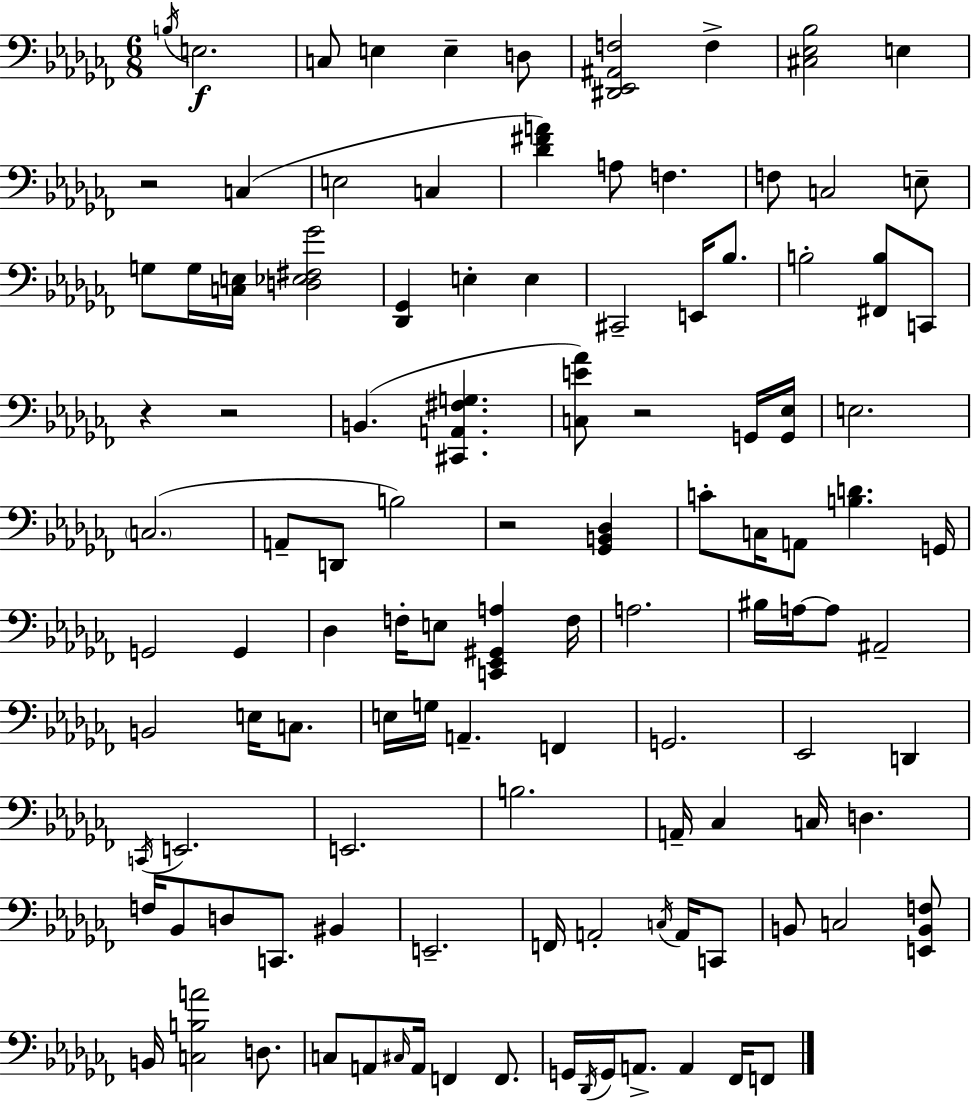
{
  \clef bass
  \numericTimeSignature
  \time 6/8
  \key aes \minor
  \acciaccatura { b16 }\f e2. | c8 e4 e4-- d8 | <dis, ees, ais, f>2 f4-> | <cis ees bes>2 e4 | \break r2 c4( | e2 c4 | <des' fis' a'>4) a8 f4. | f8 c2 e8-- | \break g8 g16 <c e>16 <d ees fis ges'>2 | <des, ges,>4 e4-. e4 | cis,2-- e,16 bes8. | b2-. <fis, b>8 c,8 | \break r4 r2 | b,4.( <cis, a, fis g>4. | <c e' aes'>8) r2 g,16 <g, ees>16 | e2. | \break \parenthesize c2.( | a,8-- d,8 b2) | r2 <ges, b, des>4 | c'8-. c16 a,8 <b d'>4. g,16 | \break g,2 g,4 | des4 f16-. e8 <c, ees, gis, a>4 f16 | a2. | bis16 a16~ a8 ais,2-- | \break b,2 e16 c8. | e16 g16 a,4.-- f,4 | g,2. | ees,2 d,4 | \break \acciaccatura { c,16 } e,2. | e,2. | b2. | a,16-- ces4 c16 d4. | \break f16 bes,8 d8 c,8. bis,4 | e,2.-- | f,16 a,2-. \acciaccatura { c16 } a,16 c,8 | b,8 c2 <e, b, f>8 | \break b,16 <c b a'>2 d8. | c8 a,8 \grace { cis16 } a,16 f,4 f,8. | g,16 \acciaccatura { des,16 } g,16 a,8.-> a,4 fes,16 f,8 | \bar "|."
}